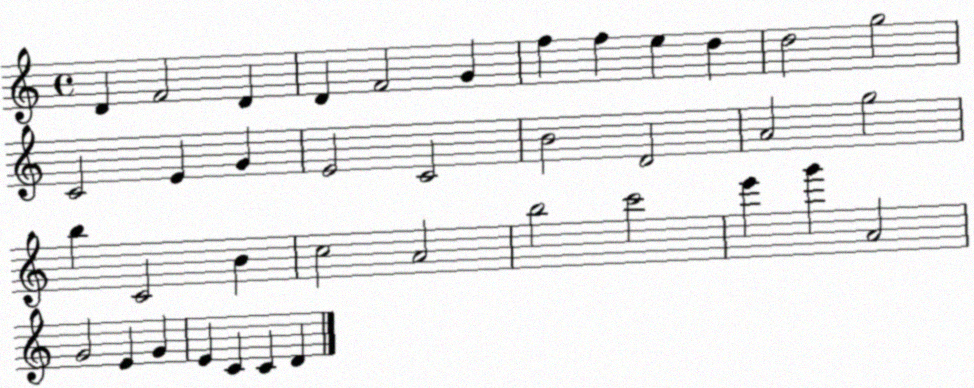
X:1
T:
M:C
L:1/8
K:C
D2 F4 D2 | D2 F4 G2 | f2 f2 e2 d2 | d4 g4 |
C4 E2 G2 | E4 C4 | B4 D4 | A4 g4 |
b2 C4 B2 | c4 A4 | b4 c'4 | e'2 g'2 A4 |
G4 E2 G2 | E2 C2 C2 D2 |]